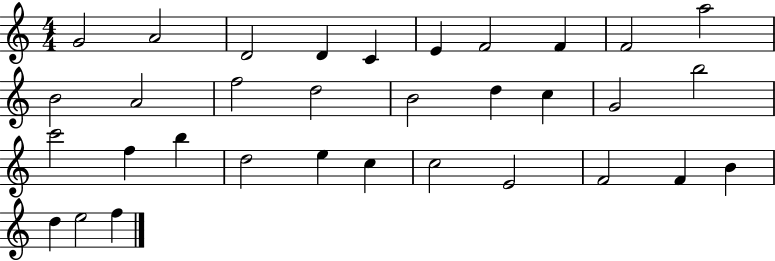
G4/h A4/h D4/h D4/q C4/q E4/q F4/h F4/q F4/h A5/h B4/h A4/h F5/h D5/h B4/h D5/q C5/q G4/h B5/h C6/h F5/q B5/q D5/h E5/q C5/q C5/h E4/h F4/h F4/q B4/q D5/q E5/h F5/q